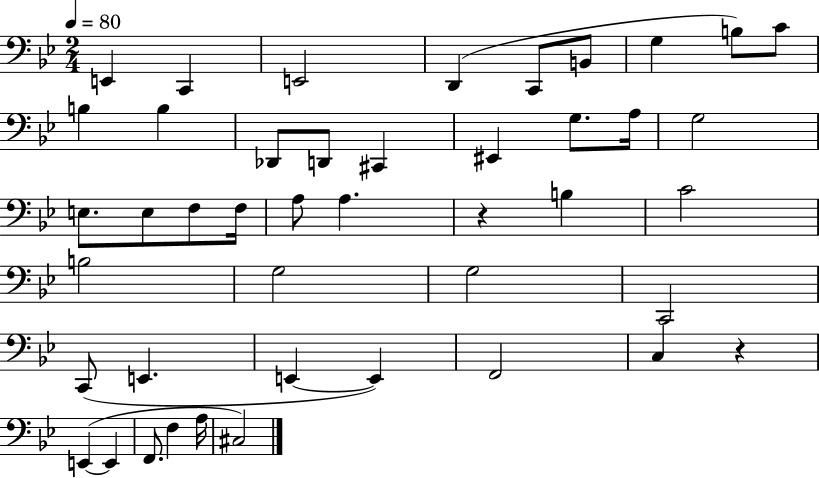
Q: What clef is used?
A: bass